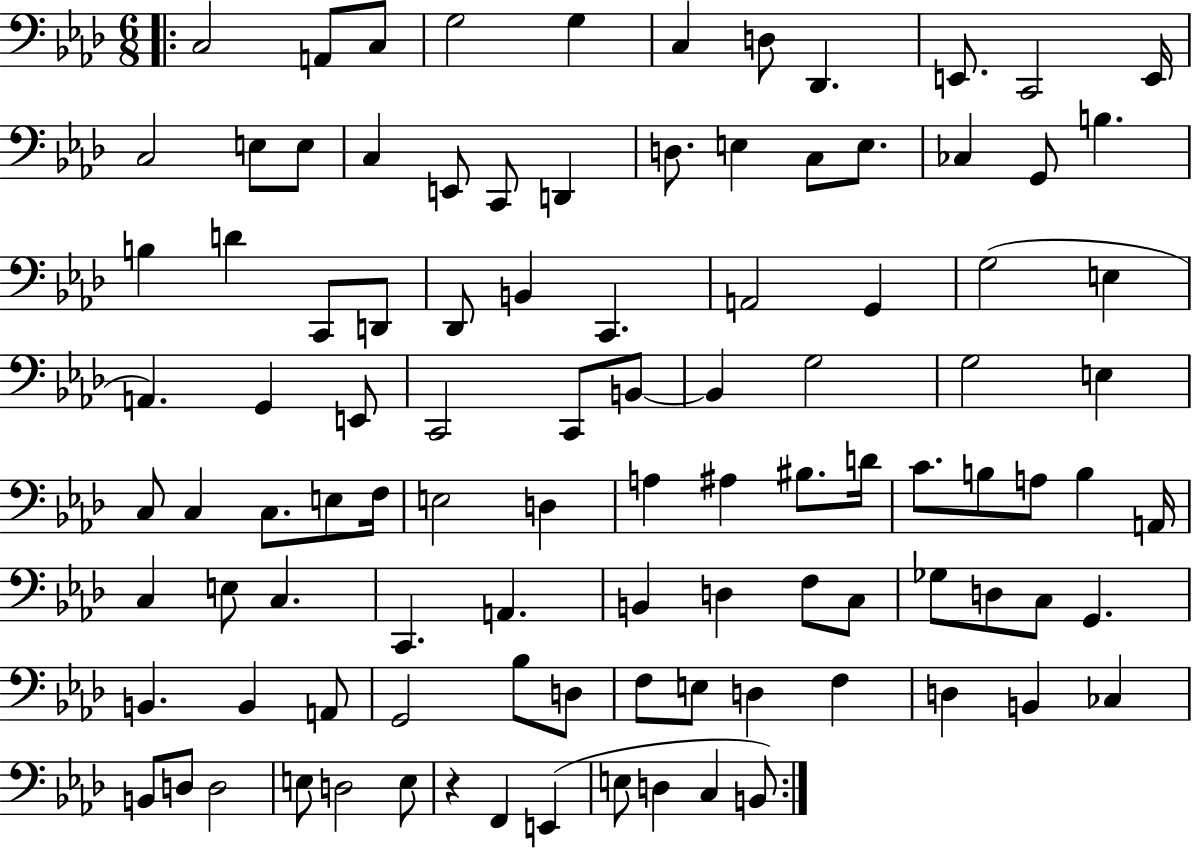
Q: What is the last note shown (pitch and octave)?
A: B2